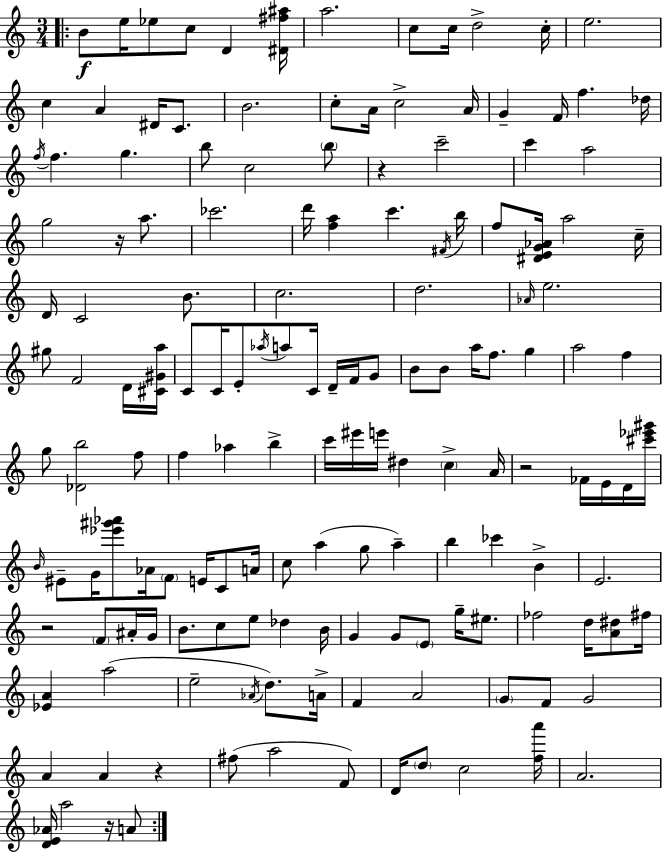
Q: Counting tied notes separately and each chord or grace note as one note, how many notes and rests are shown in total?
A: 153